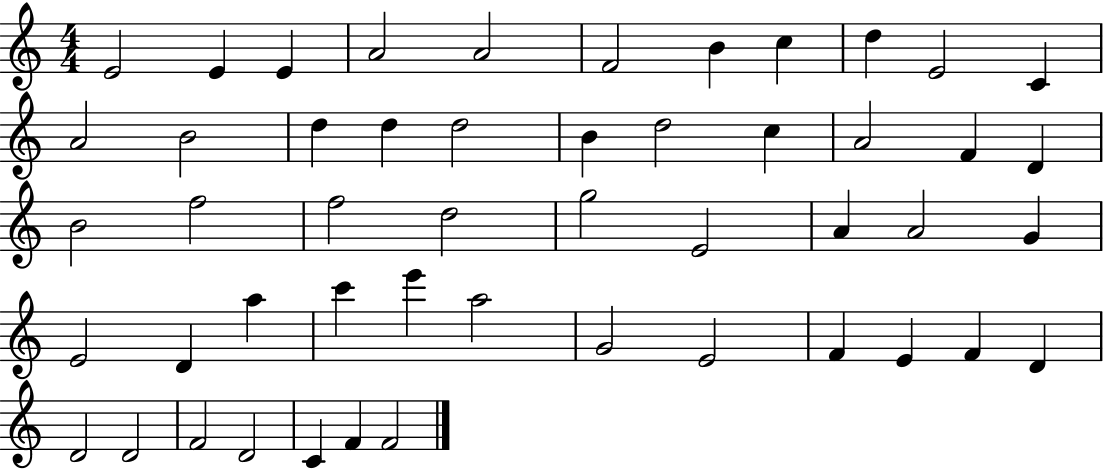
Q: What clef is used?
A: treble